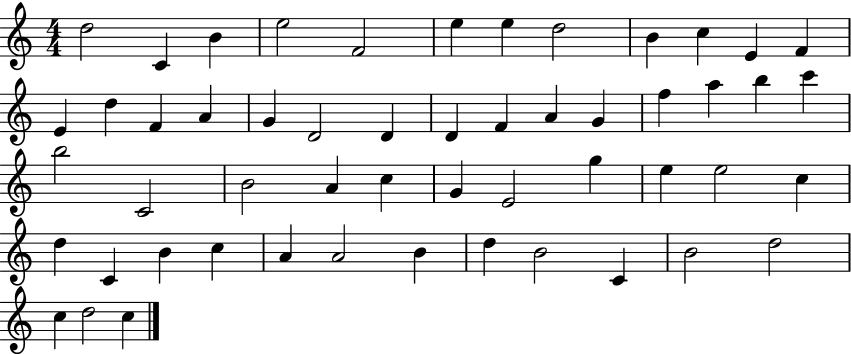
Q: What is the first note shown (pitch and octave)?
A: D5